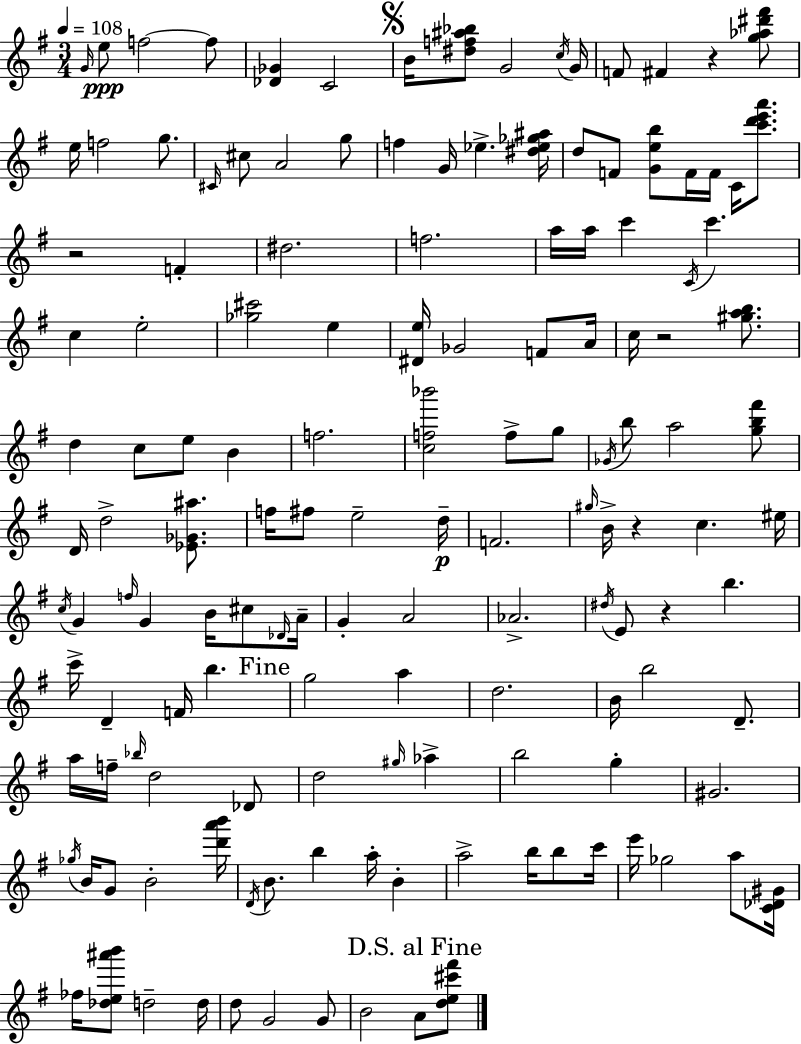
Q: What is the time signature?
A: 3/4